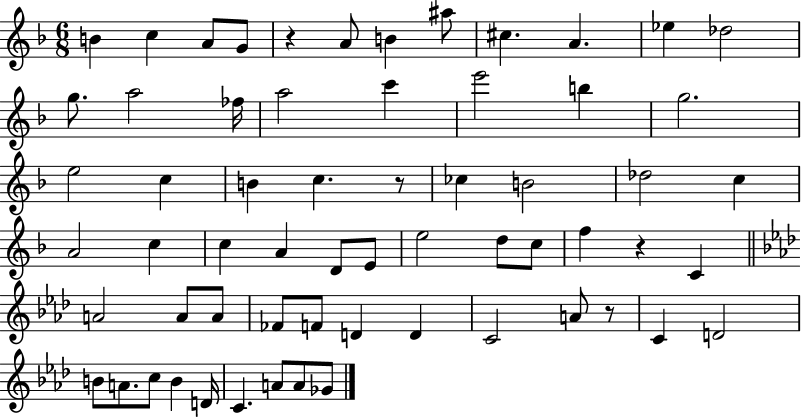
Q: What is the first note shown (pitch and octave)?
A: B4